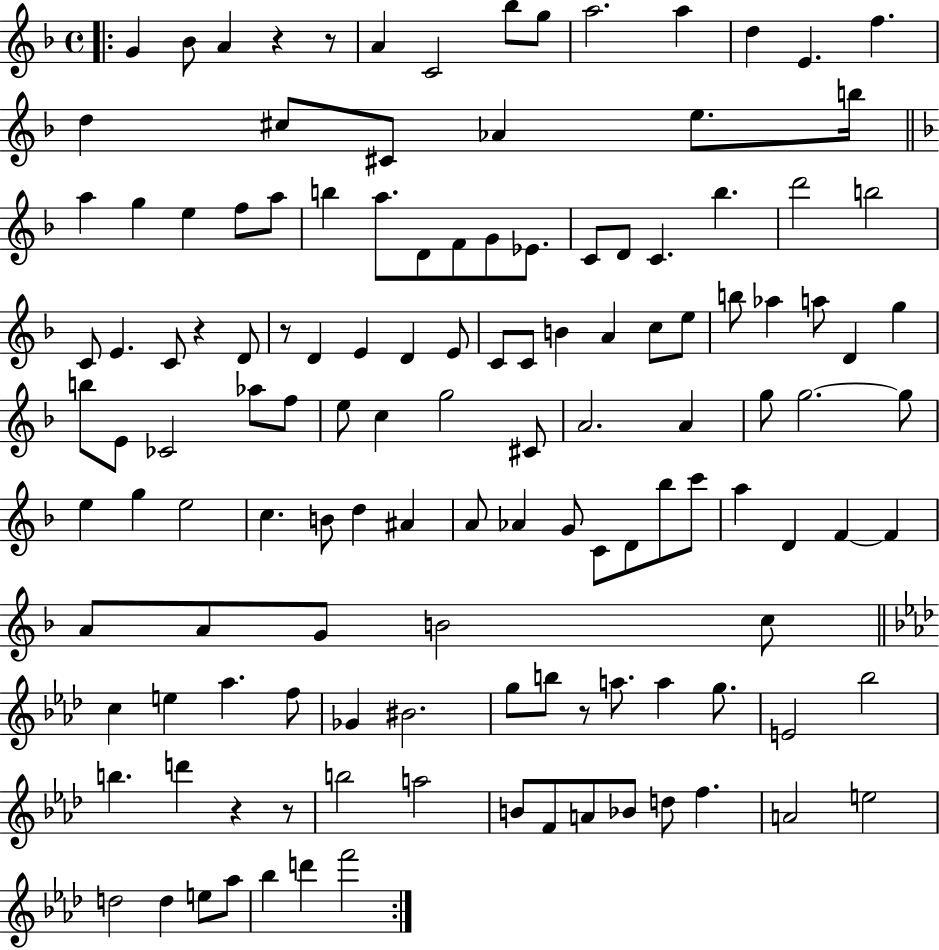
X:1
T:
M:C
L:1/8
K:F
|: G2 B A2 z2 z | A2 C4 b g | a6 a2 | d2 E3 f3 |
d2 ^c ^C _A2 e3/2 =b/2 ||
K:F
a2 g2 e2 f a | =b2 a3/2 D F G _E3/2 | C D C3 b3 | d'4 =b4 |
C E3 C z2 D | z D2 E2 D2 E | C C =B2 A2 c e | =b _a2 =a D2 g2 |
=b E _C4 _a f | e c2 g4 ^C | A6 A2 | g g6- g |
e2 g2 e4 | c3 =B d2 ^A2 | A _A2 G C D b c' | a2 D2 F2- F2 |
A A G =B4 c ||
K:Ab
c2 =e2 a3 f | _G2 ^B6 | g =b z =a3/2 =a2 g3/2 | =E4 b4 |
=b3 =d'2 z2 z | =b4 =a4 | =B F =A _B =d f3 | =A4 =e4 |
=d4 =d2 =e a | b2 =d'2 f'4 :|